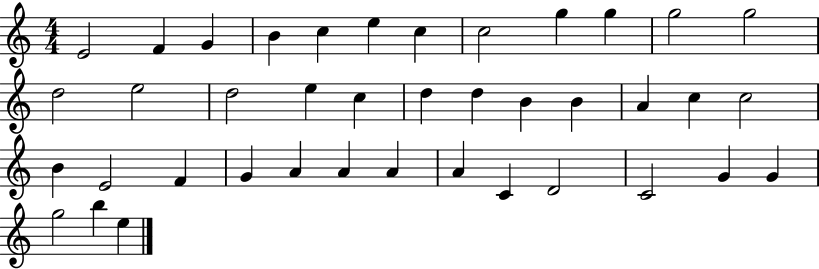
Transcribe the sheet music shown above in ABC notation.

X:1
T:
M:4/4
L:1/8
K:C
E4 F2 G2 | B2 c2 e2 c2 | c4 g2 g2 | g4 g4 |
d4 e4 | d4 e2 c2 | d2 d2 B2 B2 | A2 c2 c4 |
B2 E4 F2 | G2 A2 A2 A2 | A2 C2 D4 | C4 G2 G2 |
g4 b2 e2 |]